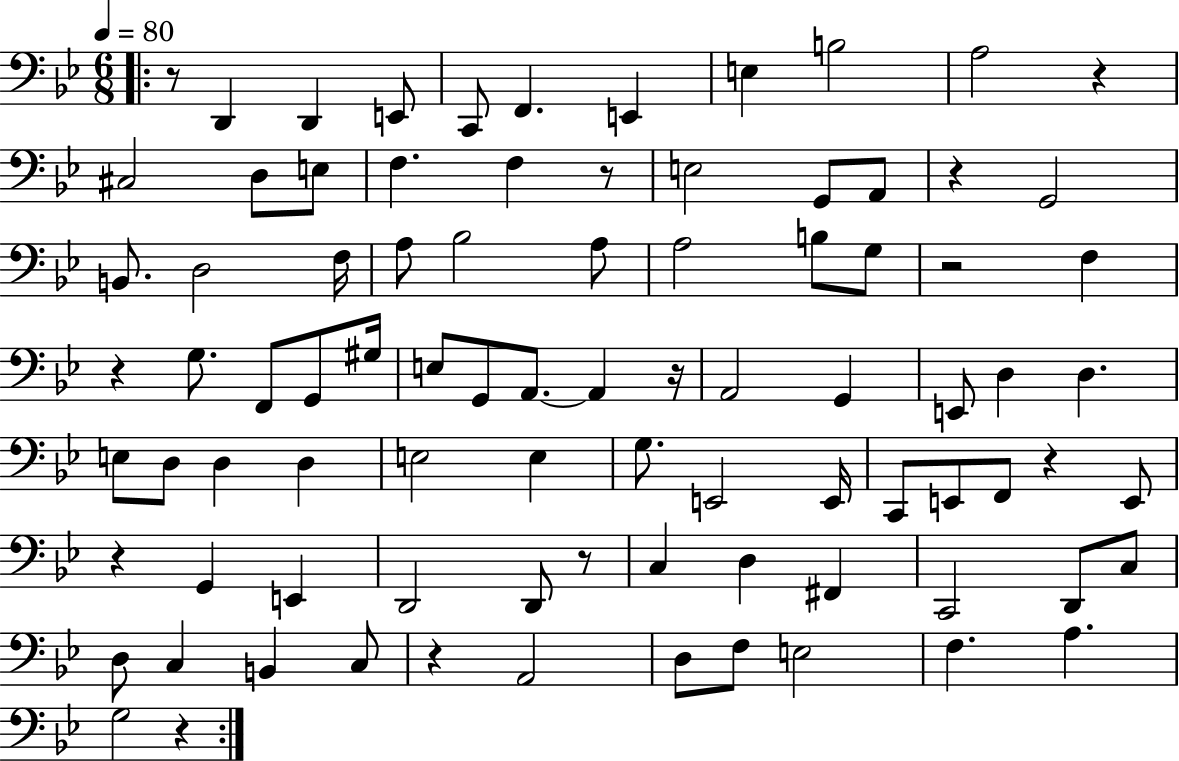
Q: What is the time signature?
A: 6/8